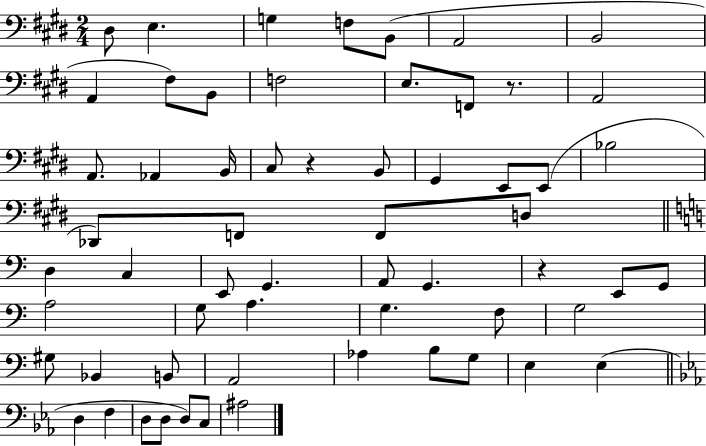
{
  \clef bass
  \numericTimeSignature
  \time 2/4
  \key e \major
  dis8 e4. | g4 f8 b,8( | a,2 | b,2 | \break a,4 fis8) b,8 | f2 | e8. f,8 r8. | a,2 | \break a,8. aes,4 b,16 | cis8 r4 b,8 | gis,4 e,8 e,8( | bes2 | \break des,8) f,8 f,8 d8 | \bar "||" \break \key c \major d4 c4 | e,8 g,4. | a,8 g,4. | r4 e,8 g,8 | \break a2 | g8 a4. | g4. f8 | g2 | \break gis8 bes,4 b,8 | a,2 | aes4 b8 g8 | e4 e4( | \break \bar "||" \break \key c \minor d4 f4 | d8 d8 d8) c8 | ais2 | \bar "|."
}